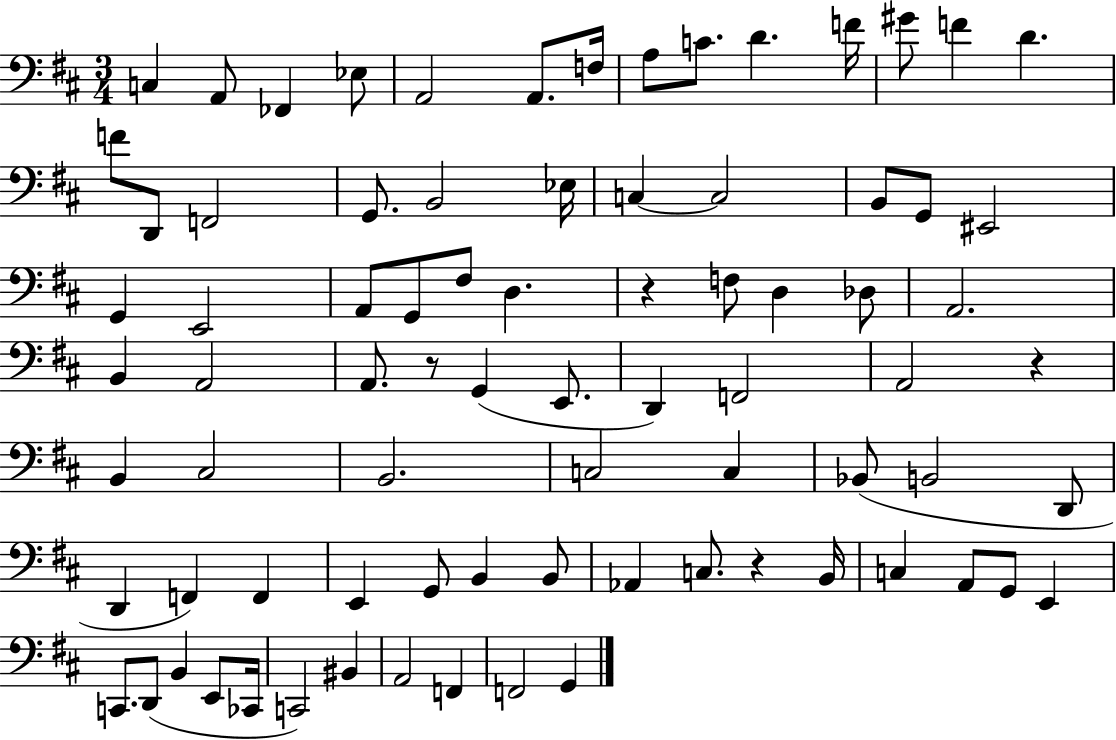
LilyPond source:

{
  \clef bass
  \numericTimeSignature
  \time 3/4
  \key d \major
  c4 a,8 fes,4 ees8 | a,2 a,8. f16 | a8 c'8. d'4. f'16 | gis'8 f'4 d'4. | \break f'8 d,8 f,2 | g,8. b,2 ees16 | c4~ c2 | b,8 g,8 eis,2 | \break g,4 e,2 | a,8 g,8 fis8 d4. | r4 f8 d4 des8 | a,2. | \break b,4 a,2 | a,8. r8 g,4( e,8. | d,4) f,2 | a,2 r4 | \break b,4 cis2 | b,2. | c2 c4 | bes,8( b,2 d,8 | \break d,4 f,4) f,4 | e,4 g,8 b,4 b,8 | aes,4 c8. r4 b,16 | c4 a,8 g,8 e,4 | \break c,8. d,8( b,4 e,8 ces,16 | c,2) bis,4 | a,2 f,4 | f,2 g,4 | \break \bar "|."
}